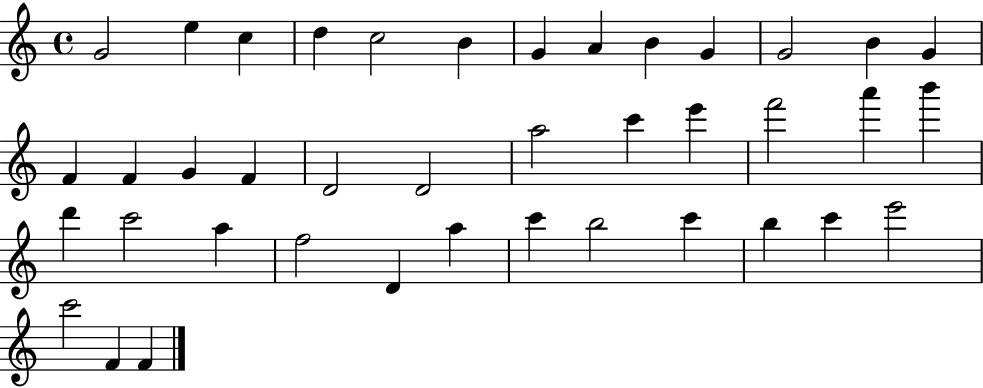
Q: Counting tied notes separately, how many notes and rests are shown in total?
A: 40